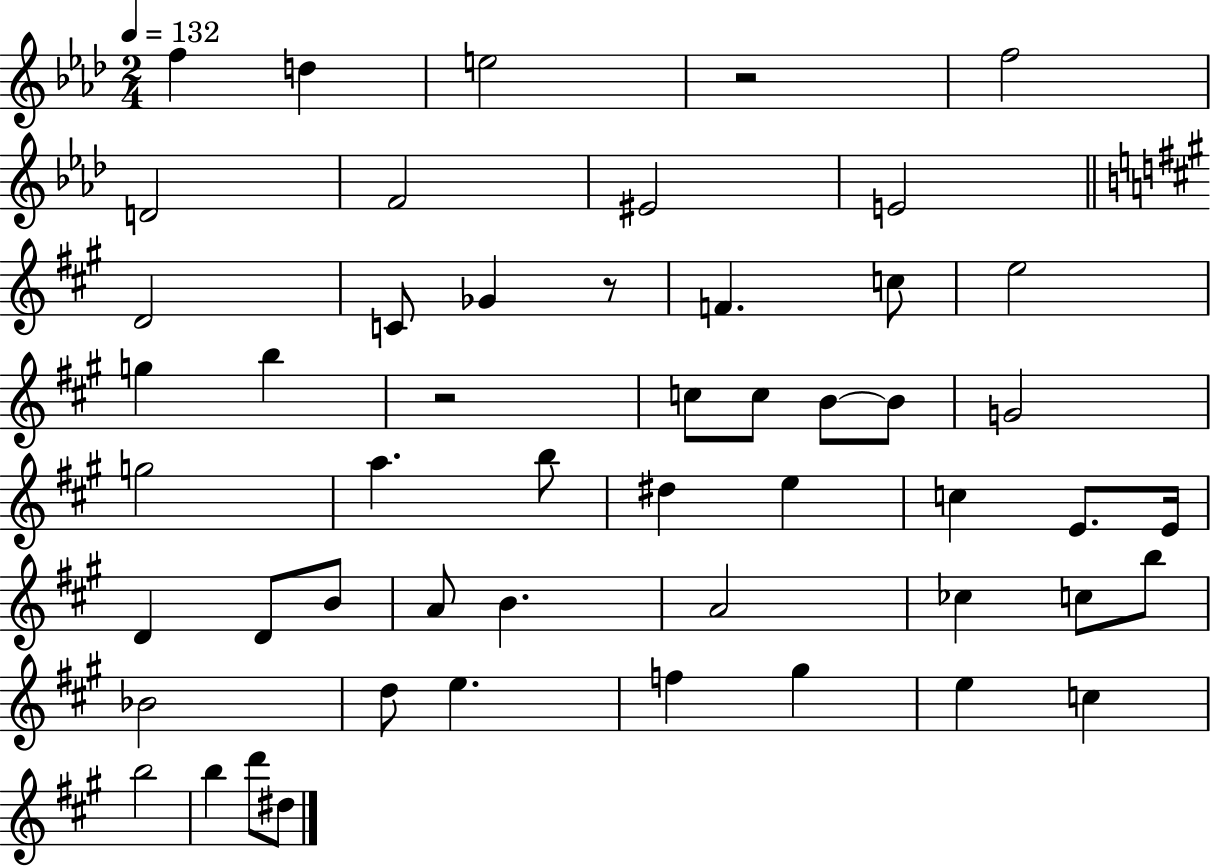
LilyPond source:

{
  \clef treble
  \numericTimeSignature
  \time 2/4
  \key aes \major
  \tempo 4 = 132
  f''4 d''4 | e''2 | r2 | f''2 | \break d'2 | f'2 | eis'2 | e'2 | \break \bar "||" \break \key a \major d'2 | c'8 ges'4 r8 | f'4. c''8 | e''2 | \break g''4 b''4 | r2 | c''8 c''8 b'8~ b'8 | g'2 | \break g''2 | a''4. b''8 | dis''4 e''4 | c''4 e'8. e'16 | \break d'4 d'8 b'8 | a'8 b'4. | a'2 | ces''4 c''8 b''8 | \break bes'2 | d''8 e''4. | f''4 gis''4 | e''4 c''4 | \break b''2 | b''4 d'''8 dis''8 | \bar "|."
}